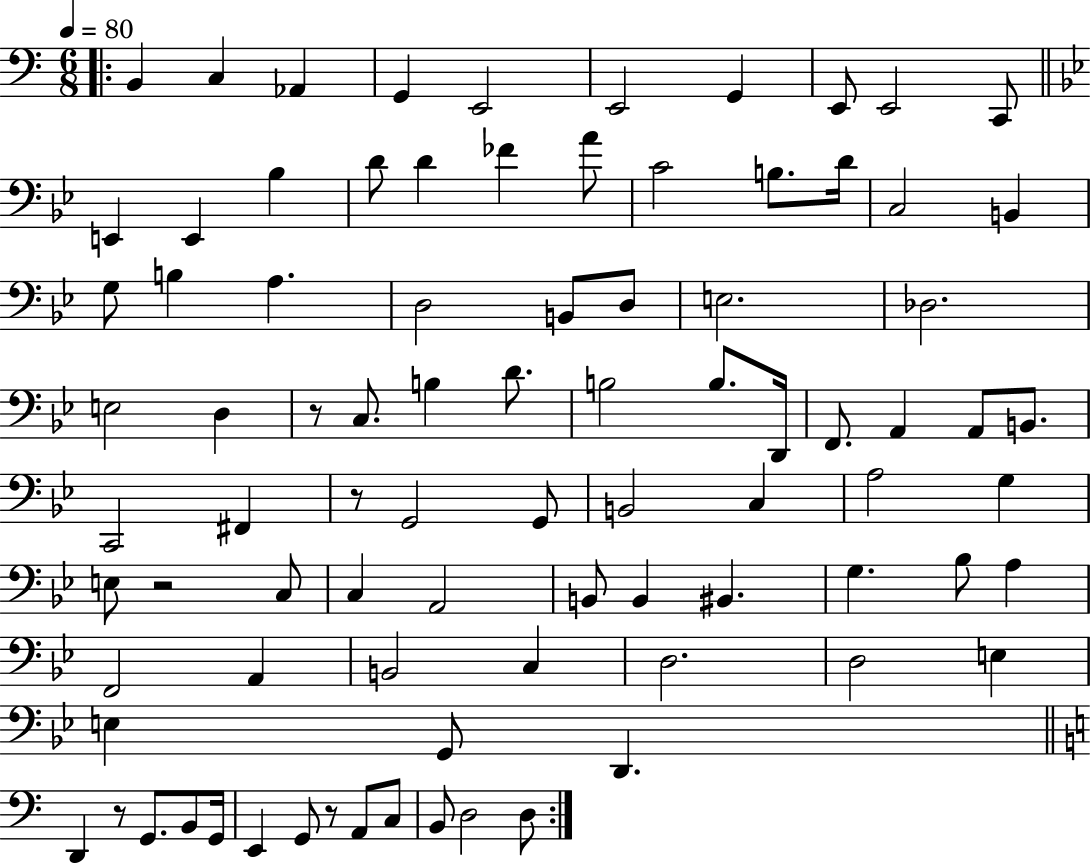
{
  \clef bass
  \numericTimeSignature
  \time 6/8
  \key c \major
  \tempo 4 = 80
  \repeat volta 2 { \bar ".|:" b,4 c4 aes,4 | g,4 e,2 | e,2 g,4 | e,8 e,2 c,8 | \break \bar "||" \break \key bes \major e,4 e,4 bes4 | d'8 d'4 fes'4 a'8 | c'2 b8. d'16 | c2 b,4 | \break g8 b4 a4. | d2 b,8 d8 | e2. | des2. | \break e2 d4 | r8 c8. b4 d'8. | b2 b8. d,16 | f,8. a,4 a,8 b,8. | \break c,2 fis,4 | r8 g,2 g,8 | b,2 c4 | a2 g4 | \break e8 r2 c8 | c4 a,2 | b,8 b,4 bis,4. | g4. bes8 a4 | \break f,2 a,4 | b,2 c4 | d2. | d2 e4 | \break e4 g,8 d,4. | \bar "||" \break \key a \minor d,4 r8 g,8. b,8 g,16 | e,4 g,8 r8 a,8 c8 | b,8 d2 d8 | }
}